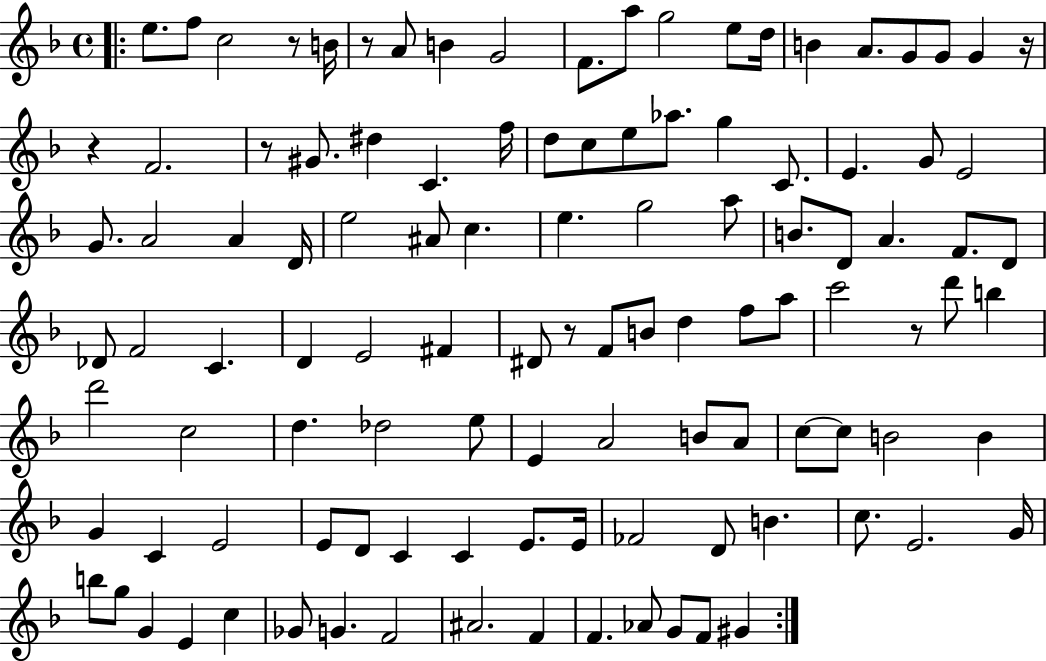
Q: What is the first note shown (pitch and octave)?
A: E5